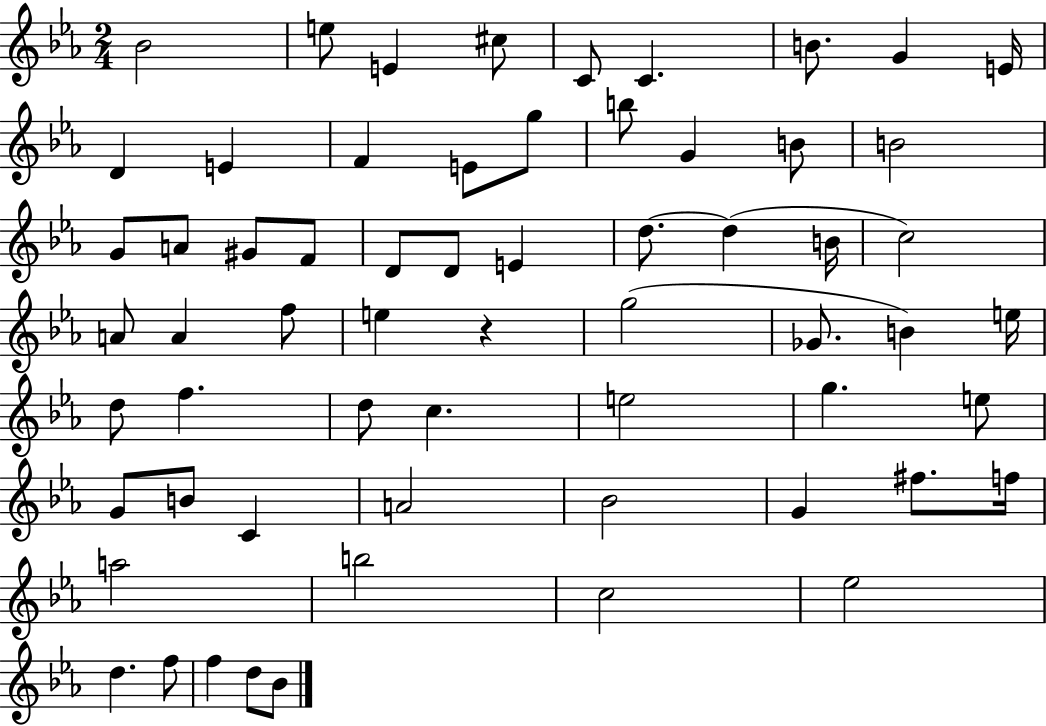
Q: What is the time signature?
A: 2/4